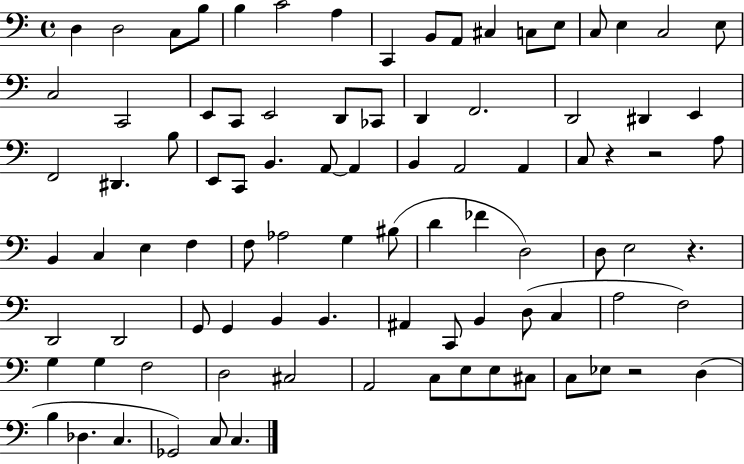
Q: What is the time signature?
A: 4/4